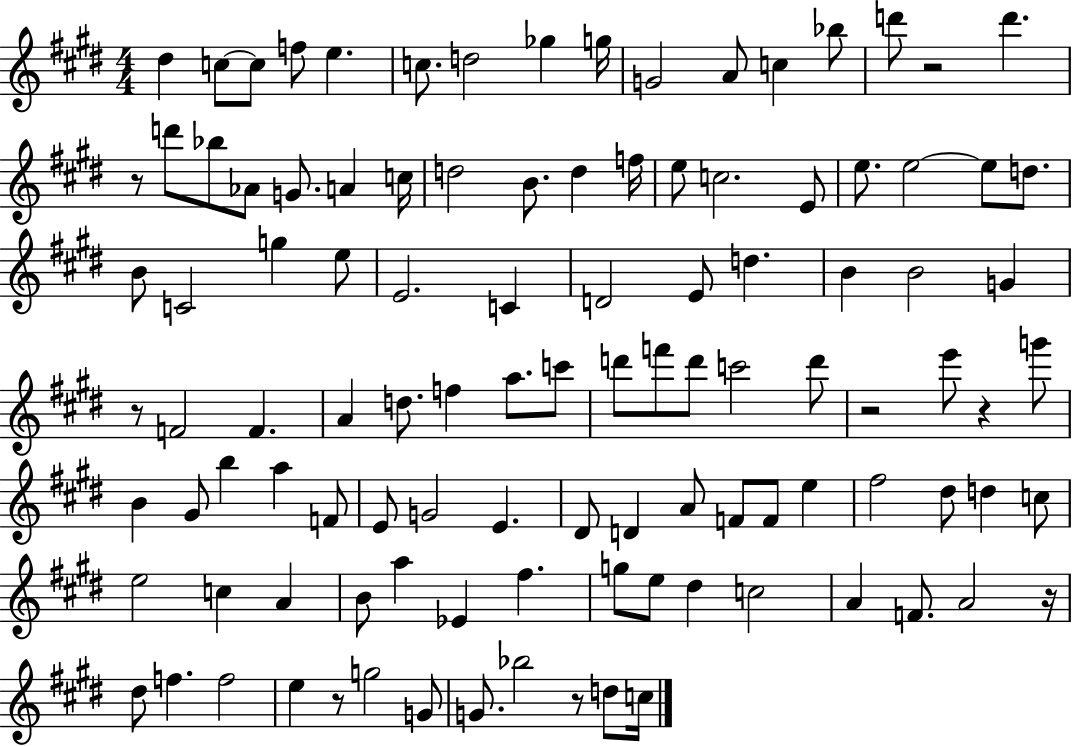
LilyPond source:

{
  \clef treble
  \numericTimeSignature
  \time 4/4
  \key e \major
  dis''4 c''8~ c''8 f''8 e''4. | c''8. d''2 ges''4 g''16 | g'2 a'8 c''4 bes''8 | d'''8 r2 d'''4. | \break r8 d'''8 bes''8 aes'8 g'8. a'4 c''16 | d''2 b'8. d''4 f''16 | e''8 c''2. e'8 | e''8. e''2~ e''8 d''8. | \break b'8 c'2 g''4 e''8 | e'2. c'4 | d'2 e'8 d''4. | b'4 b'2 g'4 | \break r8 f'2 f'4. | a'4 d''8. f''4 a''8. c'''8 | d'''8 f'''8 d'''8 c'''2 d'''8 | r2 e'''8 r4 g'''8 | \break b'4 gis'8 b''4 a''4 f'8 | e'8 g'2 e'4. | dis'8 d'4 a'8 f'8 f'8 e''4 | fis''2 dis''8 d''4 c''8 | \break e''2 c''4 a'4 | b'8 a''4 ees'4 fis''4. | g''8 e''8 dis''4 c''2 | a'4 f'8. a'2 r16 | \break dis''8 f''4. f''2 | e''4 r8 g''2 g'8 | g'8. bes''2 r8 d''8 c''16 | \bar "|."
}